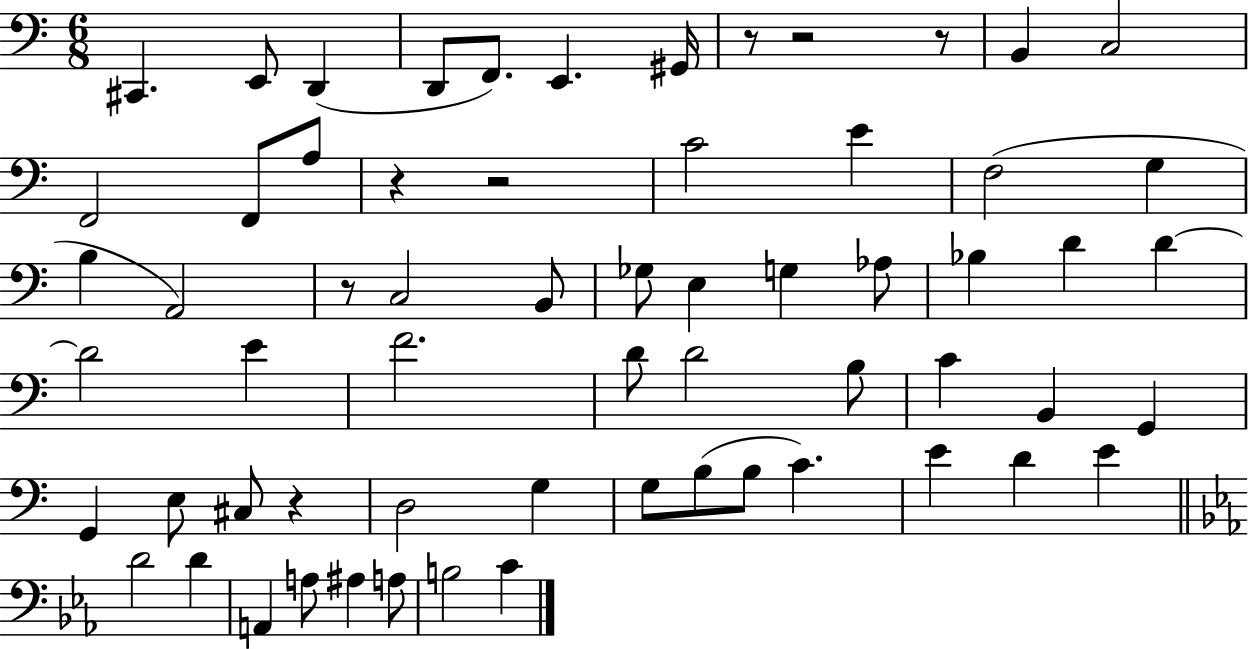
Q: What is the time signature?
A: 6/8